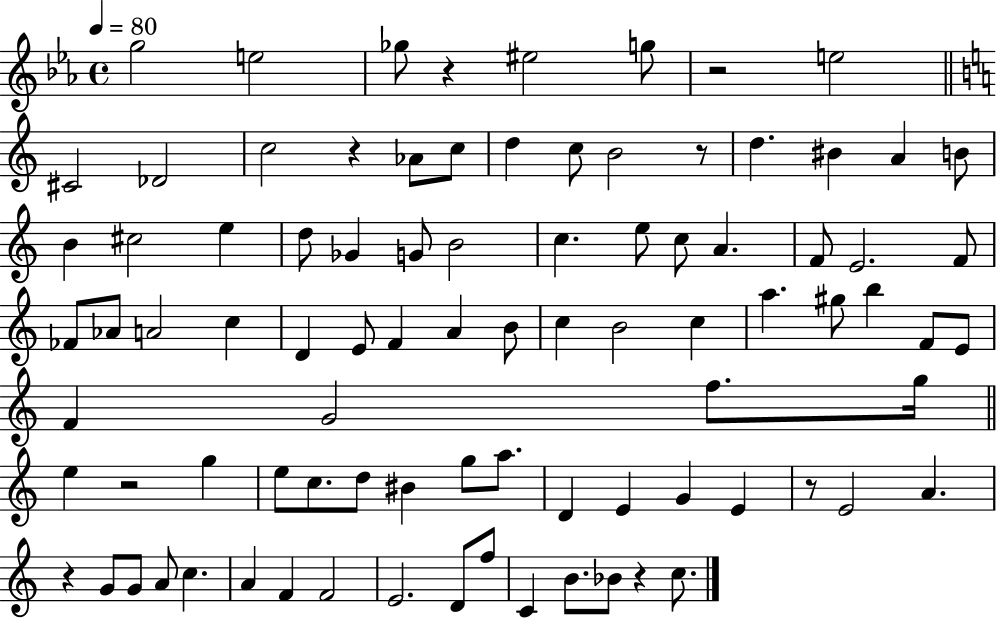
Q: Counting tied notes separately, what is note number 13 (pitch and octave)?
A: C5